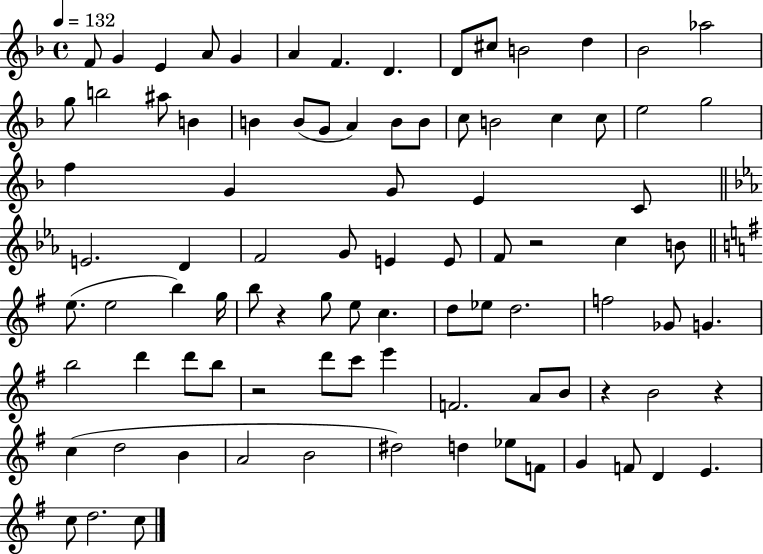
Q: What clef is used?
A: treble